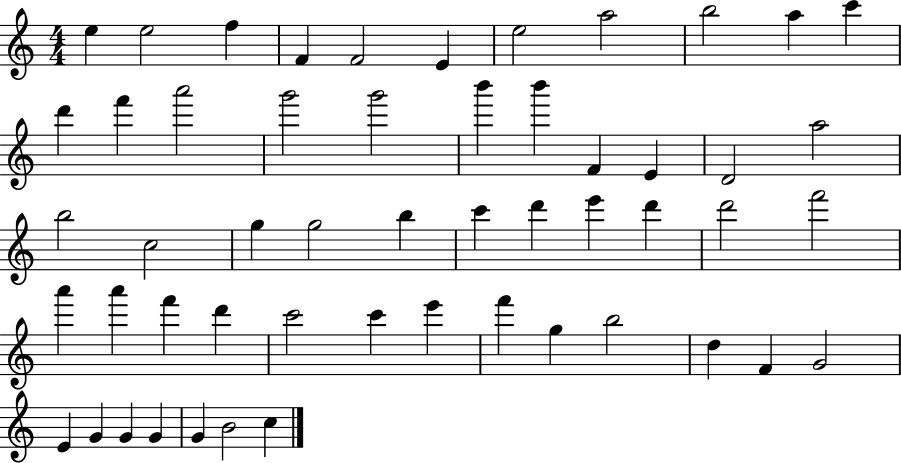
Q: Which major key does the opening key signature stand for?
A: C major